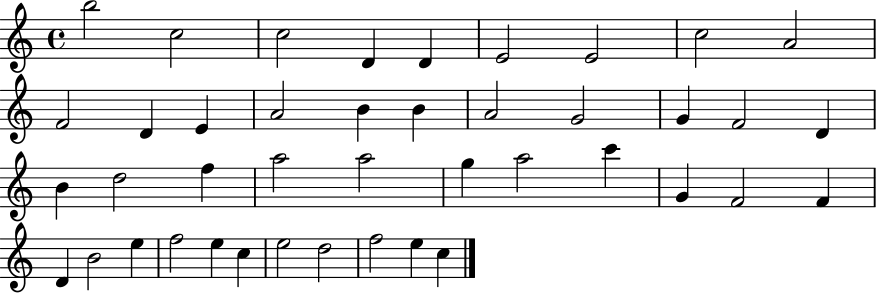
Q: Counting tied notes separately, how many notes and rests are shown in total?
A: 42